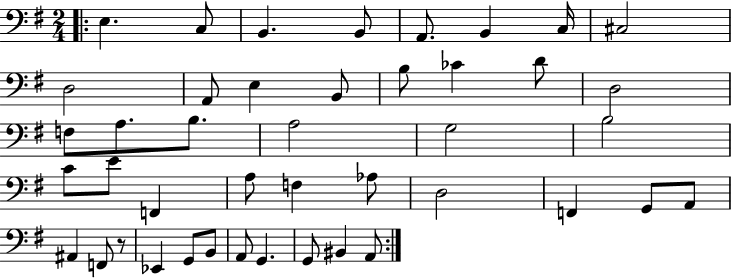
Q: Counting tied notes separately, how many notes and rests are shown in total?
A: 43